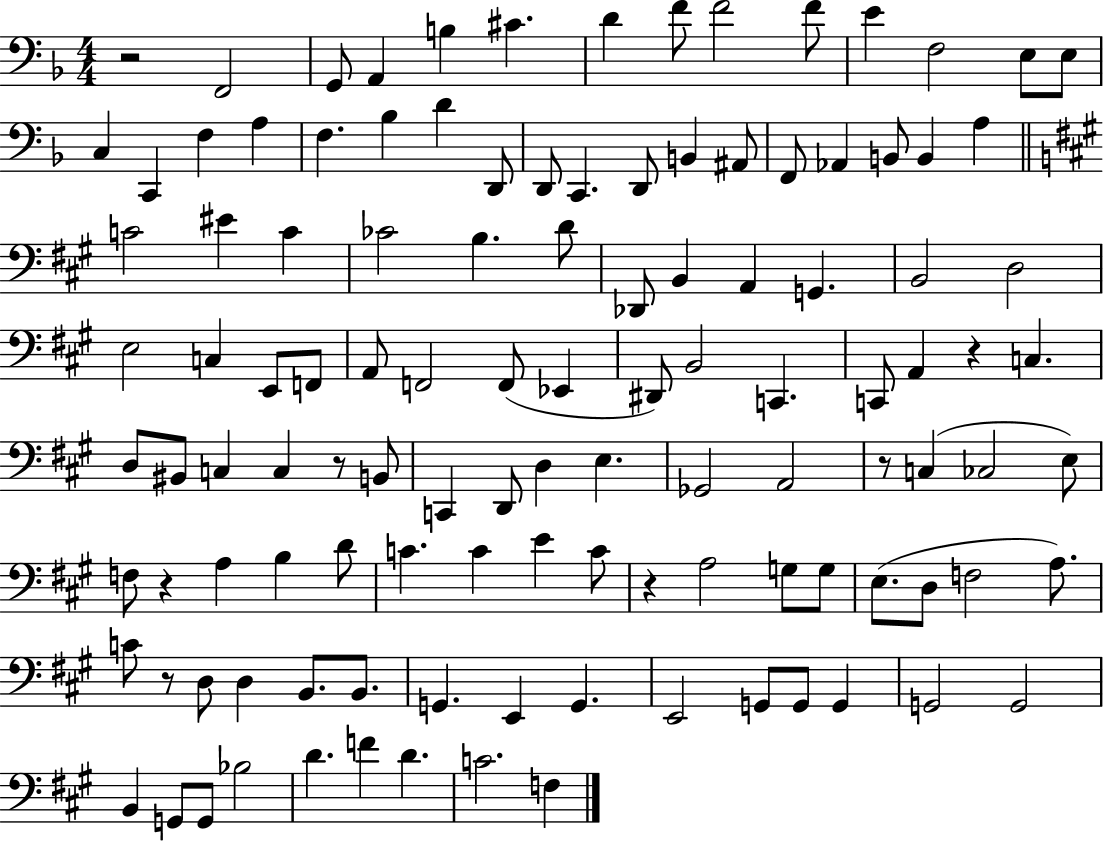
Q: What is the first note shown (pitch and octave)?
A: F2